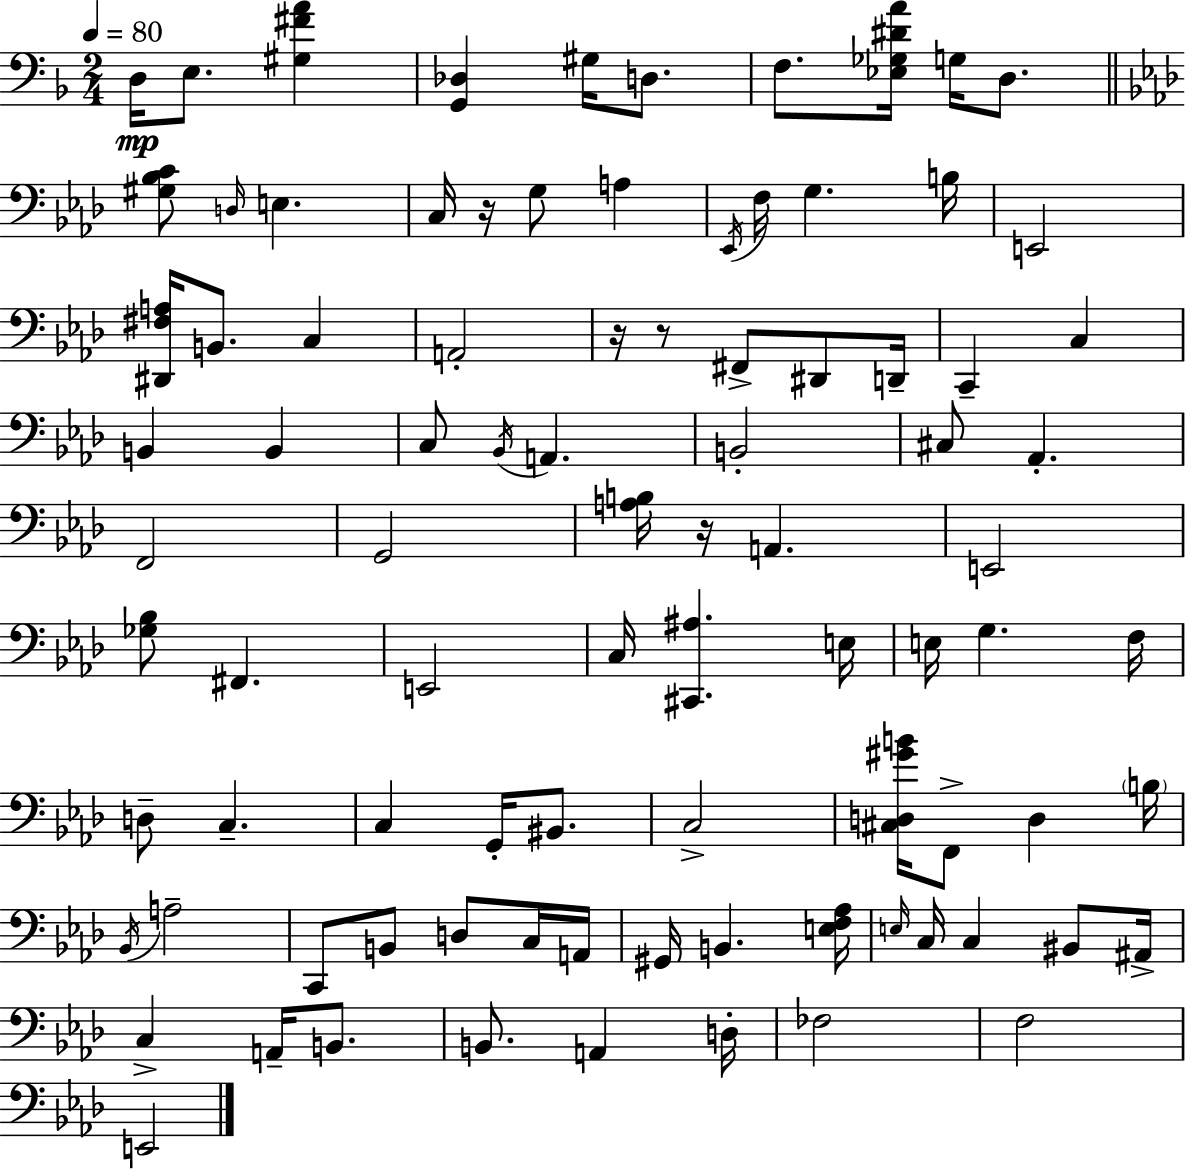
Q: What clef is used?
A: bass